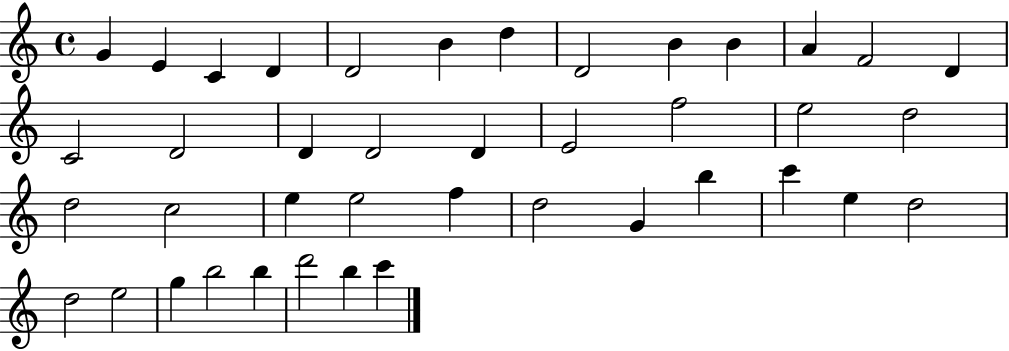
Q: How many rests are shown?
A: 0